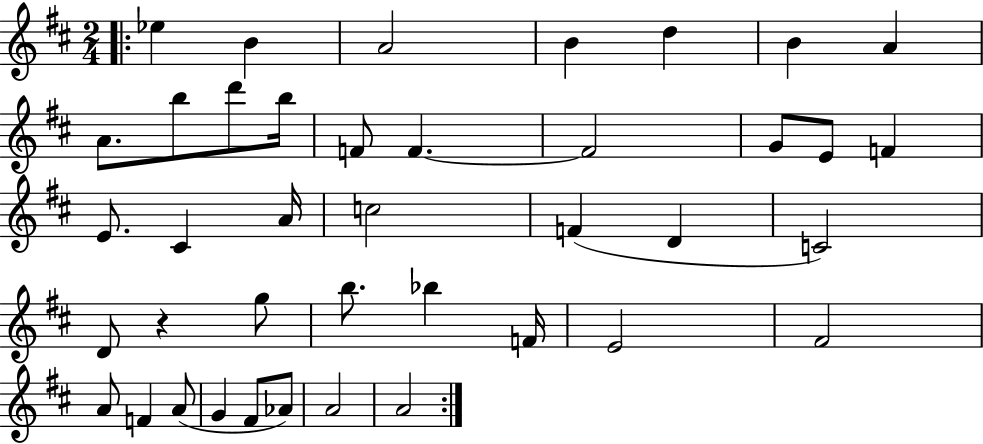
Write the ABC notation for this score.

X:1
T:
M:2/4
L:1/8
K:D
|: _e2 B2 | A4 | B2 d2 | B2 A2 |
A3/2 b d' b/2 | =F =F3- | =F4 | G E =F2 |
E3/2 C2 A/2 | =c4 | (=F2 D2 | =C4) |
D z2 g | b3/2 _b2 =F/2 | E4 | F4 |
A =F2 (A | G2 F _A) | A4 | A4 :|